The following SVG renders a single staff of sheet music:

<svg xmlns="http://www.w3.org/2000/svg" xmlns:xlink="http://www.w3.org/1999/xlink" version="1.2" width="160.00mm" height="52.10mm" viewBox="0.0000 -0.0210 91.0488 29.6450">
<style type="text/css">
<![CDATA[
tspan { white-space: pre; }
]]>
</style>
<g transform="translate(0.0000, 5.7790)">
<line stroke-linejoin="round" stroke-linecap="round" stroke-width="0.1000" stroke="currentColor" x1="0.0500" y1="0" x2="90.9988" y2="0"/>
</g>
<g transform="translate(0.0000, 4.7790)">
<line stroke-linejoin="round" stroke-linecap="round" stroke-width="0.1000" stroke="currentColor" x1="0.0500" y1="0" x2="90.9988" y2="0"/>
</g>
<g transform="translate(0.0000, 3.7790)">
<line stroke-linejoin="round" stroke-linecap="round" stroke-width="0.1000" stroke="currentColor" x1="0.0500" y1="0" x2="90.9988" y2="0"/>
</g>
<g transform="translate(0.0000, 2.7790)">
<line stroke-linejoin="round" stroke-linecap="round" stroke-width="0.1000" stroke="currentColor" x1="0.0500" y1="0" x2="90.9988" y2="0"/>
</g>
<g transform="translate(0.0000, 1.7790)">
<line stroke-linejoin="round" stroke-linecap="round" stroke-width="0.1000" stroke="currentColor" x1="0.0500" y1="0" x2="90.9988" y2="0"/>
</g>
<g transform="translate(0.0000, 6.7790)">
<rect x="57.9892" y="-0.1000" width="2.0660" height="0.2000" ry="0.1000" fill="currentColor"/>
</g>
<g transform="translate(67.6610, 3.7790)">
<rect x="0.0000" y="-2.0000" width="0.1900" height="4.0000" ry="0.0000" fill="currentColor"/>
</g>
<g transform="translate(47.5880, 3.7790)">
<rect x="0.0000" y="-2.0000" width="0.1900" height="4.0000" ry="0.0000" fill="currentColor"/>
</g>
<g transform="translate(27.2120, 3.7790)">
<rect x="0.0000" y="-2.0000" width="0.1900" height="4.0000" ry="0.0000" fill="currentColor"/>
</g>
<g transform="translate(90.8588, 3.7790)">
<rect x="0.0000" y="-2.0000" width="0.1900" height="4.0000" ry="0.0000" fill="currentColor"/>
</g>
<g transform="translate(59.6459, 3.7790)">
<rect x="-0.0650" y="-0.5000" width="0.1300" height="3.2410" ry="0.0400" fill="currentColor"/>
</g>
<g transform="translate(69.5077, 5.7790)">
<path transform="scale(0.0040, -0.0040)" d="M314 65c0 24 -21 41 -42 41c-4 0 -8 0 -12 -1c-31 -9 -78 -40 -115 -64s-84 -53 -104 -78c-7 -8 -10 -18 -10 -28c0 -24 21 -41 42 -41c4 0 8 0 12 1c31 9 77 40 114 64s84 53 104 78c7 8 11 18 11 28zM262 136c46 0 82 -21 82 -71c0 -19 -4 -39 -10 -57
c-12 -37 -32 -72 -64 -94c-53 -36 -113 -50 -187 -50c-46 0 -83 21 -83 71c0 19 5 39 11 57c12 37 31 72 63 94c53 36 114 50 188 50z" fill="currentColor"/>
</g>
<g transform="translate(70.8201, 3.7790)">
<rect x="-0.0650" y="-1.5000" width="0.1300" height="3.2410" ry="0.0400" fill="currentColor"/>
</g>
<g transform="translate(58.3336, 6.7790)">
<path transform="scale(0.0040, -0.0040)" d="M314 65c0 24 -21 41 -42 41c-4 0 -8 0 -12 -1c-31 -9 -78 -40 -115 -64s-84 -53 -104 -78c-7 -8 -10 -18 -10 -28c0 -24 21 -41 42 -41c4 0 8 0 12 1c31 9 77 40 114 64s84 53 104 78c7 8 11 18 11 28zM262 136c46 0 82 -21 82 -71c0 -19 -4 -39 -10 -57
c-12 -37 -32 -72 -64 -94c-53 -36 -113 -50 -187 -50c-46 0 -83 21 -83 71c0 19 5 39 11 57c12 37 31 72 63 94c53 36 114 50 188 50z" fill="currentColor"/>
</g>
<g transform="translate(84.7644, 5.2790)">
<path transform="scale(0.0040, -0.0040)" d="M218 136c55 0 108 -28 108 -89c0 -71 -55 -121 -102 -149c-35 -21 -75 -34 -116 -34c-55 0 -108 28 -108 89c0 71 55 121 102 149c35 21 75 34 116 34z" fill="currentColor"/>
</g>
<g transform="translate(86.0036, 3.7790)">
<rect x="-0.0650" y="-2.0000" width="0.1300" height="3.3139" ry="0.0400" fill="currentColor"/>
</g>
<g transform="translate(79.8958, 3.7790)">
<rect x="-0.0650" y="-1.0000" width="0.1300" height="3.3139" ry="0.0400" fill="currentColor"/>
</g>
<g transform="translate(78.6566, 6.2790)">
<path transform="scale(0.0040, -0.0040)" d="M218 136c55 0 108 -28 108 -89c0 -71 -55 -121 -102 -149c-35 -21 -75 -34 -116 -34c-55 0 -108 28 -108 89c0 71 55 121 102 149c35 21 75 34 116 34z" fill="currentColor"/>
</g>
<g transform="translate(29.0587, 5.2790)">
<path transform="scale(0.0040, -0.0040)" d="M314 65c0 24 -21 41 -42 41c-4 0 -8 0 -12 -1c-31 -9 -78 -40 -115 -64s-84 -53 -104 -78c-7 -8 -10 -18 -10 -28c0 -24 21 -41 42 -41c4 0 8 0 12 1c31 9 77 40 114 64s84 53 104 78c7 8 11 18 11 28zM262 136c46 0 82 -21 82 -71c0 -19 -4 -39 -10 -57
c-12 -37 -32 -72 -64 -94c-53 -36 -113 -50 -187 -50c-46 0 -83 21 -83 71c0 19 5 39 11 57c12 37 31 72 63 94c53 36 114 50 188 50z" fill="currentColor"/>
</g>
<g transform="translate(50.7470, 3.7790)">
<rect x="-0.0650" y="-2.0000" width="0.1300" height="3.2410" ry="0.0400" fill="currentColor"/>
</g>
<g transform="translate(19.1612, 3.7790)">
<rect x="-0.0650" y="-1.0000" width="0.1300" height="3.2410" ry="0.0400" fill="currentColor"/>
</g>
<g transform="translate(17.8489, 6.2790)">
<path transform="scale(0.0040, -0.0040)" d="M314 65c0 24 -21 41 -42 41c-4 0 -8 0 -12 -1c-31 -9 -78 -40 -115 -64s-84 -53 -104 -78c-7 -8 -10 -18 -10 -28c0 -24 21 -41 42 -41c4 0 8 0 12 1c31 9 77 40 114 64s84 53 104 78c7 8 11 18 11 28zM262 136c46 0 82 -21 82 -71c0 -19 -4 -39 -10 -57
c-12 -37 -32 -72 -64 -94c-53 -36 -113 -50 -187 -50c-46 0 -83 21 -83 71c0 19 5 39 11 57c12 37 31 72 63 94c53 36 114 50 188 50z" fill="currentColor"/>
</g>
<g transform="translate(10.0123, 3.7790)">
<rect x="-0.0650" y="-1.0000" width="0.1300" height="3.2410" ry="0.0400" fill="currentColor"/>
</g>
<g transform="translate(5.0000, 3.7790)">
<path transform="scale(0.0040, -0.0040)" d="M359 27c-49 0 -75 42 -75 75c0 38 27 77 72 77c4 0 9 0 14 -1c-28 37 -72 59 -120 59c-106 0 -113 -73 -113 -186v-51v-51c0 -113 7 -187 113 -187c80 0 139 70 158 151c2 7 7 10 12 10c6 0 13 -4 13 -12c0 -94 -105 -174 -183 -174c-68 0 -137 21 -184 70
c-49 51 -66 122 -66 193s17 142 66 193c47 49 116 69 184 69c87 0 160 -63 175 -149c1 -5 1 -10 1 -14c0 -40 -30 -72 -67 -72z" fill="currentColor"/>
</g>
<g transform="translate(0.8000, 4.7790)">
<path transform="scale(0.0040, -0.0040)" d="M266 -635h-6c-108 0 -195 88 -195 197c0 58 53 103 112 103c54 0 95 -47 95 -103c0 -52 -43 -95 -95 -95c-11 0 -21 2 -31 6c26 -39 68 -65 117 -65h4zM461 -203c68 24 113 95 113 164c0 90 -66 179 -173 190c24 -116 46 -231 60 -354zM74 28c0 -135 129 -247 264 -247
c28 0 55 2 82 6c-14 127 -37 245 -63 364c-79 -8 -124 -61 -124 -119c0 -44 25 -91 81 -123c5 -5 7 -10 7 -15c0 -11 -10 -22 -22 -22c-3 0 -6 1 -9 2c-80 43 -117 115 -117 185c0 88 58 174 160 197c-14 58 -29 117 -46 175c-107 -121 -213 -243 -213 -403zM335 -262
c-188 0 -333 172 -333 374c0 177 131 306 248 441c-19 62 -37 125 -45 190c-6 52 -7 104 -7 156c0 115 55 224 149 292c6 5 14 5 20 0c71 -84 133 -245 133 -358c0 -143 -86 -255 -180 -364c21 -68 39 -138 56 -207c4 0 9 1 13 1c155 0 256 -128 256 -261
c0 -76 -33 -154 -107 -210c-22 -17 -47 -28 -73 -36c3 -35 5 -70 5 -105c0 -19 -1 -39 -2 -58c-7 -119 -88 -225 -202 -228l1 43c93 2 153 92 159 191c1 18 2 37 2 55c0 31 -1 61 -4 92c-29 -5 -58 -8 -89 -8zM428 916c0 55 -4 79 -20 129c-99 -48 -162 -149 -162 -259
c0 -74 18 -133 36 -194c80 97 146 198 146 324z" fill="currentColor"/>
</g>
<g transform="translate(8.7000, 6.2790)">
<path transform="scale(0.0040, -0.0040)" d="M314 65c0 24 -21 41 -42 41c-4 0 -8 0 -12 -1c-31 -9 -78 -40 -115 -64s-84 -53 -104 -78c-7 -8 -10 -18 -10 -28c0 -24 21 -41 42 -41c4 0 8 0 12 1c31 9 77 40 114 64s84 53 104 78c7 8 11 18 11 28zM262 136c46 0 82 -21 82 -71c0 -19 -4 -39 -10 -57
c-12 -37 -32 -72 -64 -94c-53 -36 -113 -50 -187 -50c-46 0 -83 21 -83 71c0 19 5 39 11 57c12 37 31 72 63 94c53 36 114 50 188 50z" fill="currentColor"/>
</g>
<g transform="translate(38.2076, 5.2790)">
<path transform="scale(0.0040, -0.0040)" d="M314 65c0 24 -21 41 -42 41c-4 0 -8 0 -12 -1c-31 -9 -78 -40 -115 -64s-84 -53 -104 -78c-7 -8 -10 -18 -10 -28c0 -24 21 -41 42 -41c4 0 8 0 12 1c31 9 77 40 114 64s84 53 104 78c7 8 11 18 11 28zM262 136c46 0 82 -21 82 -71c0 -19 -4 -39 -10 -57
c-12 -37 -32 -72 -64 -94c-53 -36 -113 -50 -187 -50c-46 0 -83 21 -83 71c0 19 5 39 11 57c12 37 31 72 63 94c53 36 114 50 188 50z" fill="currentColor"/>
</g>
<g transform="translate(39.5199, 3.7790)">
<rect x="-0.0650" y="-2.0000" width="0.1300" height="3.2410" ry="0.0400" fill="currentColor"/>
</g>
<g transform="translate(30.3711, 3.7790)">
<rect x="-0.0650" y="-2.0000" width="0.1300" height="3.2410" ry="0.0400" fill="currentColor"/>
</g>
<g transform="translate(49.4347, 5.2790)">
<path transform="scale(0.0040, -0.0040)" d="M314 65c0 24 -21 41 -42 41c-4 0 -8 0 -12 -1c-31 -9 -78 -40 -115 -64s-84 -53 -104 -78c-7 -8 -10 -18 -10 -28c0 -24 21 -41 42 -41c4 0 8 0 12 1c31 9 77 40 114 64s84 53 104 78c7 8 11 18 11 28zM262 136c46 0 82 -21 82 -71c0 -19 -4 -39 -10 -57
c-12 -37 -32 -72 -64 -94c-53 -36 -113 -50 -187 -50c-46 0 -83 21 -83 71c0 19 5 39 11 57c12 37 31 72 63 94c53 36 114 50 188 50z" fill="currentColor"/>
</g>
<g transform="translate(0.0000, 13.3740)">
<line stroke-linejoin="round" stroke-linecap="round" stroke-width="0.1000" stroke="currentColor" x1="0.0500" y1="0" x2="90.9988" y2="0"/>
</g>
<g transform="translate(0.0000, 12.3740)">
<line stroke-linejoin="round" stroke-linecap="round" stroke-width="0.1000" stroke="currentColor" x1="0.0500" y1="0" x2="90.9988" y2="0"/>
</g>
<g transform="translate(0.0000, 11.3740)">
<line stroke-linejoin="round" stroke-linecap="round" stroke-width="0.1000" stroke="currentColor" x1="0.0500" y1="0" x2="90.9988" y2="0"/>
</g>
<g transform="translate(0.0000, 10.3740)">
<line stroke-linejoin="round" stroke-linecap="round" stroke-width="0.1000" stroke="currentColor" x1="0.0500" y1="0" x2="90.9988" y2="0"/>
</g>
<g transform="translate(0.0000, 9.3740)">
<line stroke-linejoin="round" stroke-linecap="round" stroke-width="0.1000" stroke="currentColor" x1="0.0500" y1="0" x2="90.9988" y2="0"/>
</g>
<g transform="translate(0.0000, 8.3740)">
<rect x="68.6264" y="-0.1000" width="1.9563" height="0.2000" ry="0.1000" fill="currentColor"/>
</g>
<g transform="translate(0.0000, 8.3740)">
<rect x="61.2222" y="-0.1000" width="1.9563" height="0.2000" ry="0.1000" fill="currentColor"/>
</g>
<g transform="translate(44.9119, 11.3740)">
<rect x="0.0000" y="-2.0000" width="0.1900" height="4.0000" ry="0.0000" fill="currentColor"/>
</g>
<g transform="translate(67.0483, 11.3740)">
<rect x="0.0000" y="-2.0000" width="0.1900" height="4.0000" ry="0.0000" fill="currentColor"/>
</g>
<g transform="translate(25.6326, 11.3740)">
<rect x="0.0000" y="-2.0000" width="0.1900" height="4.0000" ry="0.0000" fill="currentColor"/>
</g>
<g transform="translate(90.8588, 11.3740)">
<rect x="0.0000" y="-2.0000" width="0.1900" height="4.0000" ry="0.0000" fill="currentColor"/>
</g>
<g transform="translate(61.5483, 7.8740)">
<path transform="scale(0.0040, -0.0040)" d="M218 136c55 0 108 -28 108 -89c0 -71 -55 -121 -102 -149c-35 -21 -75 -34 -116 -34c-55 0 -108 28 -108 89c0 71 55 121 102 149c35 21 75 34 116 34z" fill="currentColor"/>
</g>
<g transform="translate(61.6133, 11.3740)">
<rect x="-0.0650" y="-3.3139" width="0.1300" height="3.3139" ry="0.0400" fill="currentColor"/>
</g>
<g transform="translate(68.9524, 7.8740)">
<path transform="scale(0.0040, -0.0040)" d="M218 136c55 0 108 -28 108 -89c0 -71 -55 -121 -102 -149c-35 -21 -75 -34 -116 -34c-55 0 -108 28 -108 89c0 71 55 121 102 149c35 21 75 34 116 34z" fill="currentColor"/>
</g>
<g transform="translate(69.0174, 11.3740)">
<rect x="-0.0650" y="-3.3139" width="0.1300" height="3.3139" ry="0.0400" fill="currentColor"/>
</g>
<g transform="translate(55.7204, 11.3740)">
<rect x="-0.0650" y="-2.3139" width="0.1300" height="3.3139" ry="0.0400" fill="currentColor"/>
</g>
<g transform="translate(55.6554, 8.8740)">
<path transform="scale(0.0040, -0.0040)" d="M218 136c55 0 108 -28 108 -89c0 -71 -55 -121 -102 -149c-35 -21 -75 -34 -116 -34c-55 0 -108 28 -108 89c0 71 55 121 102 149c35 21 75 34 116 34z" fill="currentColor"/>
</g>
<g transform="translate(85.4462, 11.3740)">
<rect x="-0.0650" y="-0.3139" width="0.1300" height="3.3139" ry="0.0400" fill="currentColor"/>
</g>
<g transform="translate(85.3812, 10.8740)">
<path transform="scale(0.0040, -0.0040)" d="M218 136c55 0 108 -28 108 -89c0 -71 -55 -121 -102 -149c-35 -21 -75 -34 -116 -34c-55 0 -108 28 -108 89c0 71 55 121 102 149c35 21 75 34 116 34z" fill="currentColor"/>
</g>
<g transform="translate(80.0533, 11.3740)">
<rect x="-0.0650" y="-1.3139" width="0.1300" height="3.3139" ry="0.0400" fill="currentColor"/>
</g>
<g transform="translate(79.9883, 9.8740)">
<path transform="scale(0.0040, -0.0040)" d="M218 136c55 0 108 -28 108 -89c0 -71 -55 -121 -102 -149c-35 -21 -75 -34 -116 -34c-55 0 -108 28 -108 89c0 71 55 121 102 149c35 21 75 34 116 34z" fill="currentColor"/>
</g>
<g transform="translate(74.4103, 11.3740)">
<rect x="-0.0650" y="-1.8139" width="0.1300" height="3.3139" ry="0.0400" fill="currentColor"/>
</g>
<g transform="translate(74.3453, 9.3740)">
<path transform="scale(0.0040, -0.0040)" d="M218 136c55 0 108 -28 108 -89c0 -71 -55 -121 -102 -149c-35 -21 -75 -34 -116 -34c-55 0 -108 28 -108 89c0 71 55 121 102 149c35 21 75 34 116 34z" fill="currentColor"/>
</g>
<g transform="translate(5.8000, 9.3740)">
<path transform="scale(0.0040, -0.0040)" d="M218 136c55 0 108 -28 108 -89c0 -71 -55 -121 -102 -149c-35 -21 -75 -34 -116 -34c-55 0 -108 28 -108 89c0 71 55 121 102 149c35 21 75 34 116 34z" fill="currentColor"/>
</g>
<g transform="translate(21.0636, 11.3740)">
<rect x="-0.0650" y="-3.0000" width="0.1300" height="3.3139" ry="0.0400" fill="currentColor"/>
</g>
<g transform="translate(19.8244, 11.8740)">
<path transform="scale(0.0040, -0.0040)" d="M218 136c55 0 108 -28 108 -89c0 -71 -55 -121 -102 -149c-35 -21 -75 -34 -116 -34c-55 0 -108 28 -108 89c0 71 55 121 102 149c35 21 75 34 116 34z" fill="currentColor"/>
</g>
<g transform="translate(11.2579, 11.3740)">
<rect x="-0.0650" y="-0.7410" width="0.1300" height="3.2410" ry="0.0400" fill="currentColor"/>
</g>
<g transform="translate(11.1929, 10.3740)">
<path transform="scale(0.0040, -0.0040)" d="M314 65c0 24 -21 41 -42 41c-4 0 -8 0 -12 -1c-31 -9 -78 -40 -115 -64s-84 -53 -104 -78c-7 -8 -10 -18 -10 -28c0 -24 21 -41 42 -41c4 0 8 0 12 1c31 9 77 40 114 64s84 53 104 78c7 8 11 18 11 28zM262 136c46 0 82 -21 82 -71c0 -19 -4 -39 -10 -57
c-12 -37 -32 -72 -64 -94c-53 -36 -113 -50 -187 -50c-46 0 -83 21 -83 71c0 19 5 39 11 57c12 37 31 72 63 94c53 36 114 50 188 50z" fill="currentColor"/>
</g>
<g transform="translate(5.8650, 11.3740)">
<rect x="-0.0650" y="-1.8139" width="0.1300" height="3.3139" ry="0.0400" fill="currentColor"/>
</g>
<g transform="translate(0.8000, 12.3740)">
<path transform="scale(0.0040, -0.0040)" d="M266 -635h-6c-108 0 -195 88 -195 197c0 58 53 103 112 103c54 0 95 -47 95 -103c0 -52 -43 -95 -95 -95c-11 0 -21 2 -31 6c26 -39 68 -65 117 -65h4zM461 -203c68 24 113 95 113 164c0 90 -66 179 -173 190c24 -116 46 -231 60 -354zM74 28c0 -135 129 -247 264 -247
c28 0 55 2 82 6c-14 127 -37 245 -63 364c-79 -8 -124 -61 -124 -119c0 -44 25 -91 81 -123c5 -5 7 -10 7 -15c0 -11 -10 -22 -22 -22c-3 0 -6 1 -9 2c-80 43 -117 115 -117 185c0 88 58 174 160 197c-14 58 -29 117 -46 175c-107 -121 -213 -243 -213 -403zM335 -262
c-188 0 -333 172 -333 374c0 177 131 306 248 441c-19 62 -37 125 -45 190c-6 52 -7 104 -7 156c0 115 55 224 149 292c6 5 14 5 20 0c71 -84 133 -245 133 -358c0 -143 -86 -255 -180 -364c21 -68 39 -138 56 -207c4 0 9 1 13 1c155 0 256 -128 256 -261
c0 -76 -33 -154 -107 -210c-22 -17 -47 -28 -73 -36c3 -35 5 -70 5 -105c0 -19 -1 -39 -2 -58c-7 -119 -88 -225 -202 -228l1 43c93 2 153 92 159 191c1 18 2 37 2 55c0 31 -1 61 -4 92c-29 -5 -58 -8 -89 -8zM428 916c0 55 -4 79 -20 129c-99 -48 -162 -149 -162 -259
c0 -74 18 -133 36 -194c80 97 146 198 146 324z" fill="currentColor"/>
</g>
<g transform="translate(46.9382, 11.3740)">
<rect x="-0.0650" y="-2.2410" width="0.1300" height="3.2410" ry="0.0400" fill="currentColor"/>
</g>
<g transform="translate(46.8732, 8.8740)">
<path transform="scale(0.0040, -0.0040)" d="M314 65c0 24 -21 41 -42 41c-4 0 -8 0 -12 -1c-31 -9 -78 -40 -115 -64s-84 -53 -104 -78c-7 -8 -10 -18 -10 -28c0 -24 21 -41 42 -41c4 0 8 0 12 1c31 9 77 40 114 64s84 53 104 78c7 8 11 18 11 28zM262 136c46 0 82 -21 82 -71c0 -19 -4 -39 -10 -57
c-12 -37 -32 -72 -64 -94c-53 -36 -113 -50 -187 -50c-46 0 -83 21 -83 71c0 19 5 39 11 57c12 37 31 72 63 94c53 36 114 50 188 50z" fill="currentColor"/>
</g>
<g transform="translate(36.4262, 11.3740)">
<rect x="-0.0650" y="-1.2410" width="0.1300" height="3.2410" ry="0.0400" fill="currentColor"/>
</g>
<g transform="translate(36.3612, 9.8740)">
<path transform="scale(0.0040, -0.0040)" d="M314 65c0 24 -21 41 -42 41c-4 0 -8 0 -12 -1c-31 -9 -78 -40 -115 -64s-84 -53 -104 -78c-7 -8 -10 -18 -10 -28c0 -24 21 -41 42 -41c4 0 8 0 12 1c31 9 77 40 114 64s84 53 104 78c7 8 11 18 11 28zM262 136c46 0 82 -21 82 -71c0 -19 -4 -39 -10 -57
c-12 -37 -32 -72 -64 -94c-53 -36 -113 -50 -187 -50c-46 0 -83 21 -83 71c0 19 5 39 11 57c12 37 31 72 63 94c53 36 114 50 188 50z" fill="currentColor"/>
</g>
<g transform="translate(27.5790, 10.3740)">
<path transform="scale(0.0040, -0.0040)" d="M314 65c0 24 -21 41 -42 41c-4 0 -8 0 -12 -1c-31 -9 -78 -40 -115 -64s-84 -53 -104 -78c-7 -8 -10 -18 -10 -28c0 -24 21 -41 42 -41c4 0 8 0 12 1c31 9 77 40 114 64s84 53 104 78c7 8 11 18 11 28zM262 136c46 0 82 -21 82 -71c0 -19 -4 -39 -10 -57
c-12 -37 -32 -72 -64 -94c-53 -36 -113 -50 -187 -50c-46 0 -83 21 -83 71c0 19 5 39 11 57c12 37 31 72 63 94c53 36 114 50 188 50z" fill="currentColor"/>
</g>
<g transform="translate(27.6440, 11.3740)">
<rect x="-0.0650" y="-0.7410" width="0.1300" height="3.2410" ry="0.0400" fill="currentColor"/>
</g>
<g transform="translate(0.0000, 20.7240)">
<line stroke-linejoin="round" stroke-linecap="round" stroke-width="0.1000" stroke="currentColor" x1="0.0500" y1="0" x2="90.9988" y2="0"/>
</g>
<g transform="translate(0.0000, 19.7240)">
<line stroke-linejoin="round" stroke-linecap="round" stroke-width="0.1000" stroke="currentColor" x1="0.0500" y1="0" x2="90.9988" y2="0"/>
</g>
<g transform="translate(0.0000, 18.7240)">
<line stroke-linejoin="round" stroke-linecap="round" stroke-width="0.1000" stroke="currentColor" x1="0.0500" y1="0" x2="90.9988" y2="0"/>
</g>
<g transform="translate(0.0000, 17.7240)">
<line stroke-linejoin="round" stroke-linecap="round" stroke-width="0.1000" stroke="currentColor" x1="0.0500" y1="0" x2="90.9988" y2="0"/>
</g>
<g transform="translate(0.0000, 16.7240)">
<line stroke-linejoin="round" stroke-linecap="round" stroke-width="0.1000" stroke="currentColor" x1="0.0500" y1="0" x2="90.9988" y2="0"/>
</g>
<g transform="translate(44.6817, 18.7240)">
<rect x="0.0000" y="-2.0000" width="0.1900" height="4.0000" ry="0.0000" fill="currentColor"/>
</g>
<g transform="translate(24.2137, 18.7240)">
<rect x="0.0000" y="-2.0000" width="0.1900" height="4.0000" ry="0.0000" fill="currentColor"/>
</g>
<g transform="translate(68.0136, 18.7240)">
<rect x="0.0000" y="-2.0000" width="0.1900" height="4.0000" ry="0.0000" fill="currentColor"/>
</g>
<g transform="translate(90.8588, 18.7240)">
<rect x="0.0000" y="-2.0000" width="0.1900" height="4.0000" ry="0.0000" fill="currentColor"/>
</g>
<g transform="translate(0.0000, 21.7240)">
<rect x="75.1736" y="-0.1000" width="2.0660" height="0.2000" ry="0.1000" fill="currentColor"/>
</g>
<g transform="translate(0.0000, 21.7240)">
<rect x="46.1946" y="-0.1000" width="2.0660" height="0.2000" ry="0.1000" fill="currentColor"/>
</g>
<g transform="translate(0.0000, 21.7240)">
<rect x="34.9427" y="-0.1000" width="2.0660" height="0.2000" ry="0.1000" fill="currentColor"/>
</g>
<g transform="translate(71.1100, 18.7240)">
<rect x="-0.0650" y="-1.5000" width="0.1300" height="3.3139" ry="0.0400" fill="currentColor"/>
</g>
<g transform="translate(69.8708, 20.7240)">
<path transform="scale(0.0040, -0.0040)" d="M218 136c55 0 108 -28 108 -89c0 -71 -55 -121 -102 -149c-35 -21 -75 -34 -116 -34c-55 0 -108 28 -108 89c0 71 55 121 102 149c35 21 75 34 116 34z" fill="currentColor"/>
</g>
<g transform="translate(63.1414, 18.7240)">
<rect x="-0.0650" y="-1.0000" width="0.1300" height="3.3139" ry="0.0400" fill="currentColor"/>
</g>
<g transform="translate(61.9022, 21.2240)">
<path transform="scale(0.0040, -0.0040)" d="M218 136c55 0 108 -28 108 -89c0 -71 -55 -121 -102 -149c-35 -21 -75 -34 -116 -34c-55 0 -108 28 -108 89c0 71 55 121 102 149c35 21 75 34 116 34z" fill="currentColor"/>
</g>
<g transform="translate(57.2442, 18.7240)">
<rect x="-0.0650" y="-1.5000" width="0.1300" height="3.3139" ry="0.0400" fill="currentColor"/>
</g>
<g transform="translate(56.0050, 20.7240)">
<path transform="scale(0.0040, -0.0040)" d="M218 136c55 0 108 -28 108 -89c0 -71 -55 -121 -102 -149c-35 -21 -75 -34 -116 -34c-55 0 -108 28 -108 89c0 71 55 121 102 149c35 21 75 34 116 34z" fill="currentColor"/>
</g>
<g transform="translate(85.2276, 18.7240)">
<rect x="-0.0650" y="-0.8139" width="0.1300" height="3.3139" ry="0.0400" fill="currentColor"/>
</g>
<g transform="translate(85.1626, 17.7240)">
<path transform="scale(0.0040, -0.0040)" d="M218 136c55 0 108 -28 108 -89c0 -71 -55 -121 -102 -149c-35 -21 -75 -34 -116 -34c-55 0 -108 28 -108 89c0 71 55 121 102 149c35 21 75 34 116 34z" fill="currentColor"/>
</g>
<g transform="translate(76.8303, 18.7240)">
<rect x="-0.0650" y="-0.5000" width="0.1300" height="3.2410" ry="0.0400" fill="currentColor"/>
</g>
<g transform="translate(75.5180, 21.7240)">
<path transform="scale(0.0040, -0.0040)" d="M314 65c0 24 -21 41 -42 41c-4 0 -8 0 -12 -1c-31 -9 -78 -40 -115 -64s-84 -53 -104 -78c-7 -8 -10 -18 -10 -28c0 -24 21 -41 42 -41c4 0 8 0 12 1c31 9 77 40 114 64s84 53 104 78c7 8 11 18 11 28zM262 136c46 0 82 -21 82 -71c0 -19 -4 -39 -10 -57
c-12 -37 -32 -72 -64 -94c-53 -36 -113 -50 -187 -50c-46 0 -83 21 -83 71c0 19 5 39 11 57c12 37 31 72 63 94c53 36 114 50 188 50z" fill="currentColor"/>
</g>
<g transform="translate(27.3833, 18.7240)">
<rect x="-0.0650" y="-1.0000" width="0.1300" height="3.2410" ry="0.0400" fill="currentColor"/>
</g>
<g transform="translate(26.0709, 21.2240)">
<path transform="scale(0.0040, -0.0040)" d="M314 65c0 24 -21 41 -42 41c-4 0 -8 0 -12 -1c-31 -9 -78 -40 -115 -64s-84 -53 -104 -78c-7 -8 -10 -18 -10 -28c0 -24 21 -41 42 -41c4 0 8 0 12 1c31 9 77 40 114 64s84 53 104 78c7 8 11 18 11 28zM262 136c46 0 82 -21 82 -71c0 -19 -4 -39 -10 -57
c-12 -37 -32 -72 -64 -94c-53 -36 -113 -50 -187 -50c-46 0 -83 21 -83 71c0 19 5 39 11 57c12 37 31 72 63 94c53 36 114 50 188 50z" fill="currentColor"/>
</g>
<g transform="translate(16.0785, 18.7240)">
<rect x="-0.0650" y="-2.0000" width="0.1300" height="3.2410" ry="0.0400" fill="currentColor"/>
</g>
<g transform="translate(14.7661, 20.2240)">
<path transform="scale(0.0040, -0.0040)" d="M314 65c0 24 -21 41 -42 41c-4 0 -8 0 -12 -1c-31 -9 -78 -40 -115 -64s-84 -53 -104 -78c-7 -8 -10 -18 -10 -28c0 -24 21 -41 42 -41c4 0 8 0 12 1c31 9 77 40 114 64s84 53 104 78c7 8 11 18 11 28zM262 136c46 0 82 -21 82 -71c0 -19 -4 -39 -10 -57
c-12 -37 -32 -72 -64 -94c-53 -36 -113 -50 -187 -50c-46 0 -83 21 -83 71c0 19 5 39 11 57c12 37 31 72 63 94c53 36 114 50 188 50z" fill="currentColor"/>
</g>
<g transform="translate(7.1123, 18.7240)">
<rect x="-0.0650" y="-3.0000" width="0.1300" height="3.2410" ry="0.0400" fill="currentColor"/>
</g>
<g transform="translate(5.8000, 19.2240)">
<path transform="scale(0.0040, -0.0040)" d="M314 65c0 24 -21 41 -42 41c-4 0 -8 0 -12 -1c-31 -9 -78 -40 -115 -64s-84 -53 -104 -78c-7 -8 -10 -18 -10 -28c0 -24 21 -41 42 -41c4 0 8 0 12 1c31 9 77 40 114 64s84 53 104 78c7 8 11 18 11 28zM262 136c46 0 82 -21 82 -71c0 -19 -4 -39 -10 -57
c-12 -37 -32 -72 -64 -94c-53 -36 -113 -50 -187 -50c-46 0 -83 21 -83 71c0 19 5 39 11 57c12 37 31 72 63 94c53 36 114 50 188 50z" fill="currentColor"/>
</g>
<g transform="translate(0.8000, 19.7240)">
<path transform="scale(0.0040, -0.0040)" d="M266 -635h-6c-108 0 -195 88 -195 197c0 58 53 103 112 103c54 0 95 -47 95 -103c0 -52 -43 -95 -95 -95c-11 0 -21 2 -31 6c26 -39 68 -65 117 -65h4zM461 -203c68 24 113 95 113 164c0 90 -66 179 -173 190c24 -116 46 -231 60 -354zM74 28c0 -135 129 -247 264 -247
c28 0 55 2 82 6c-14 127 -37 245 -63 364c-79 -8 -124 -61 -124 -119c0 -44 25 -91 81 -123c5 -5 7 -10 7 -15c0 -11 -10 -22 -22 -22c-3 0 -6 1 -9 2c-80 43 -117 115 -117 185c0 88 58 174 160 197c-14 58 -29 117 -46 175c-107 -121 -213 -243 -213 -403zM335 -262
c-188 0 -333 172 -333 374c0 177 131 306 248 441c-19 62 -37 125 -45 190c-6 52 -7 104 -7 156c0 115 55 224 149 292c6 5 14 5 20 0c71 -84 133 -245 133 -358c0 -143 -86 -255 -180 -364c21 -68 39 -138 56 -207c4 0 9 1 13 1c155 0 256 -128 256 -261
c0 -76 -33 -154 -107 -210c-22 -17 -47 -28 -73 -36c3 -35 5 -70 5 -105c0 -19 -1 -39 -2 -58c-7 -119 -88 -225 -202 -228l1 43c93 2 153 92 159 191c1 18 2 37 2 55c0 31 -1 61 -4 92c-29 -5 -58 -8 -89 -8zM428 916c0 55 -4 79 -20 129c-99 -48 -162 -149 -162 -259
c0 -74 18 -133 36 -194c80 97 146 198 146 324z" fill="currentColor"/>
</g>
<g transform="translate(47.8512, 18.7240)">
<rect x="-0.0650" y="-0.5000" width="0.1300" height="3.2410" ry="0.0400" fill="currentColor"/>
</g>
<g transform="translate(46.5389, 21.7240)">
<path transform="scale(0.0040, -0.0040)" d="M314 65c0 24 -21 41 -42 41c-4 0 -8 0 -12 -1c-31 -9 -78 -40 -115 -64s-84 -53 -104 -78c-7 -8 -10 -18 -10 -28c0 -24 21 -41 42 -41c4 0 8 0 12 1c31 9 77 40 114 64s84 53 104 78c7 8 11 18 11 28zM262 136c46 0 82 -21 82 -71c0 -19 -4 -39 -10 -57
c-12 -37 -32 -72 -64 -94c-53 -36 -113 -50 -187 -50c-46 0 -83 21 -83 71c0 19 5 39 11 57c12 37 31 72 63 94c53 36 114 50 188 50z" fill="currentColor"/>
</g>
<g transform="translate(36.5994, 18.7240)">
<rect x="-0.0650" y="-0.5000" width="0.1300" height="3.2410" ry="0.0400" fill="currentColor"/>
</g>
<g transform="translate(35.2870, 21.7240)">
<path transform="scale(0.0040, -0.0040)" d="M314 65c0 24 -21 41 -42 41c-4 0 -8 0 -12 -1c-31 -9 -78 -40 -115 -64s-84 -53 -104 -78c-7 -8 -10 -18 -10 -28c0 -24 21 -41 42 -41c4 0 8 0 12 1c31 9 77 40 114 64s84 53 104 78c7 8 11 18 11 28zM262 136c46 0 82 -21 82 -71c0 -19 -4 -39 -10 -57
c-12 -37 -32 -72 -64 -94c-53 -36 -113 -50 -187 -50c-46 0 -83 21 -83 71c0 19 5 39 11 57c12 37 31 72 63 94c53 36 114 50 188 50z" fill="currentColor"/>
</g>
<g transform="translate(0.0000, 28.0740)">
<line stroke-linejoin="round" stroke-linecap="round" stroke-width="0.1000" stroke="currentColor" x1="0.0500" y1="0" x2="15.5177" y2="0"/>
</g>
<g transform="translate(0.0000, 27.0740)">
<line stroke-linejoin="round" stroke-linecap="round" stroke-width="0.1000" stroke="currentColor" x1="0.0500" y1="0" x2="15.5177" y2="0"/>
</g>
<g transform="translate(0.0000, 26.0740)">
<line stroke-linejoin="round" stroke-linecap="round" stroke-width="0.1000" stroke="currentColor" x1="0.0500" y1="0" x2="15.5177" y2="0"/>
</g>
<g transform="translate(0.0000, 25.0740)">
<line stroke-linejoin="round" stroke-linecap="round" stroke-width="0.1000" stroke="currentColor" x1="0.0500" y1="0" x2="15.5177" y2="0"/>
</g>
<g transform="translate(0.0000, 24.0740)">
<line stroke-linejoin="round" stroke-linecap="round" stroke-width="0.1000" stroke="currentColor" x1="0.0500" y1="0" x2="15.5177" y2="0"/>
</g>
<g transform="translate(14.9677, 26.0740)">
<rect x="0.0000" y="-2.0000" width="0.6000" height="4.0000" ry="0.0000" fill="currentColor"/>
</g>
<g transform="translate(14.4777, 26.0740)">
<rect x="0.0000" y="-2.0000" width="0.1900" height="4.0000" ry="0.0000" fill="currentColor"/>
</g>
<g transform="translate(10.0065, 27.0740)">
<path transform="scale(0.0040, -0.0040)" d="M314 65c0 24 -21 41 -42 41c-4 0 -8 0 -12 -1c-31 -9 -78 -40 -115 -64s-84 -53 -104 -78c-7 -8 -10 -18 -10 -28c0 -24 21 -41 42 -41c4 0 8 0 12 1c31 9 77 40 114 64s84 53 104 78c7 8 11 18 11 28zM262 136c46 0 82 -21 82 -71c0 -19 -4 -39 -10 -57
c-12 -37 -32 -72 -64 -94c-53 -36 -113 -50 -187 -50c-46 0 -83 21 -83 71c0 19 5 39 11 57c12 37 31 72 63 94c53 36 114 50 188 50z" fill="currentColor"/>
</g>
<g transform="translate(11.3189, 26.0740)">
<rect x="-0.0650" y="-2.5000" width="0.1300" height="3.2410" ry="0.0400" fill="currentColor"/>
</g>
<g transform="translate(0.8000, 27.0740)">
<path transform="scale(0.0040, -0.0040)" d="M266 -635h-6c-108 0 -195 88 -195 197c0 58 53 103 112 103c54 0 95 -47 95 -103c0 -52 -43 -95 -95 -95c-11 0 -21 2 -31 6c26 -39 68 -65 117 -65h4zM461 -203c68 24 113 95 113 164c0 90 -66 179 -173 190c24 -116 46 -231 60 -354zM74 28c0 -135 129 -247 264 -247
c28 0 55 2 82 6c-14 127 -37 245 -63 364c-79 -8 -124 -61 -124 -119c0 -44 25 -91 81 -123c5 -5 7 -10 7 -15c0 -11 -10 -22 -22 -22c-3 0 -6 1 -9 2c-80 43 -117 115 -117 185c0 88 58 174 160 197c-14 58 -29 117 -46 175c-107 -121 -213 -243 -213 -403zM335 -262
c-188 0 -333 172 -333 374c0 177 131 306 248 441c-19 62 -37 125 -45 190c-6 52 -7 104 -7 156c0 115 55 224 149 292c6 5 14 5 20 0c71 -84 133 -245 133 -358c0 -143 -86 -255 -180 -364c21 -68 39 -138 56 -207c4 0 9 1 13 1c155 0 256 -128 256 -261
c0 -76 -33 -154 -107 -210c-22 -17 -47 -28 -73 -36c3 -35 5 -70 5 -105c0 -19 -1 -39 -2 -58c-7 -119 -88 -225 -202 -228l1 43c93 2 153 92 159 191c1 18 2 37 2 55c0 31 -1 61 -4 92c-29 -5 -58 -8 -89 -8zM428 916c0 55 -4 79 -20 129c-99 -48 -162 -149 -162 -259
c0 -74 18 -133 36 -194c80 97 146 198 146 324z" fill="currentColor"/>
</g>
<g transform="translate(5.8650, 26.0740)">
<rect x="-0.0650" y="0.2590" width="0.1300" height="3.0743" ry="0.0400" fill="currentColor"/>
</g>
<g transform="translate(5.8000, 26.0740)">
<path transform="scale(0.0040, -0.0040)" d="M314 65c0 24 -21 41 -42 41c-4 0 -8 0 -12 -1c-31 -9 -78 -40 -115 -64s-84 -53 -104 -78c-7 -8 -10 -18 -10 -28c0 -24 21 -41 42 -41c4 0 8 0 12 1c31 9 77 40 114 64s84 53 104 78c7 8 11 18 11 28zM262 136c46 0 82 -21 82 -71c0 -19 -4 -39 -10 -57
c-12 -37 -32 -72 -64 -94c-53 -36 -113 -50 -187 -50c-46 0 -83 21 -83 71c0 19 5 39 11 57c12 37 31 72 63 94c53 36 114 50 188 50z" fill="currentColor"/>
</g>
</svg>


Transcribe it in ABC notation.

X:1
T:
M:C
L:1/8
K:C
D4 D4 | F4 F4 | F4 C4 | E4 D2 F2 |
f2 d4 A2 | d4 e4 | g4 g2 b2 | b2 f2 e2 c2 |
A4 F4 | D4 C4 | C4 E2 D2 | E2 C4 d2 |
B4 G4 |]